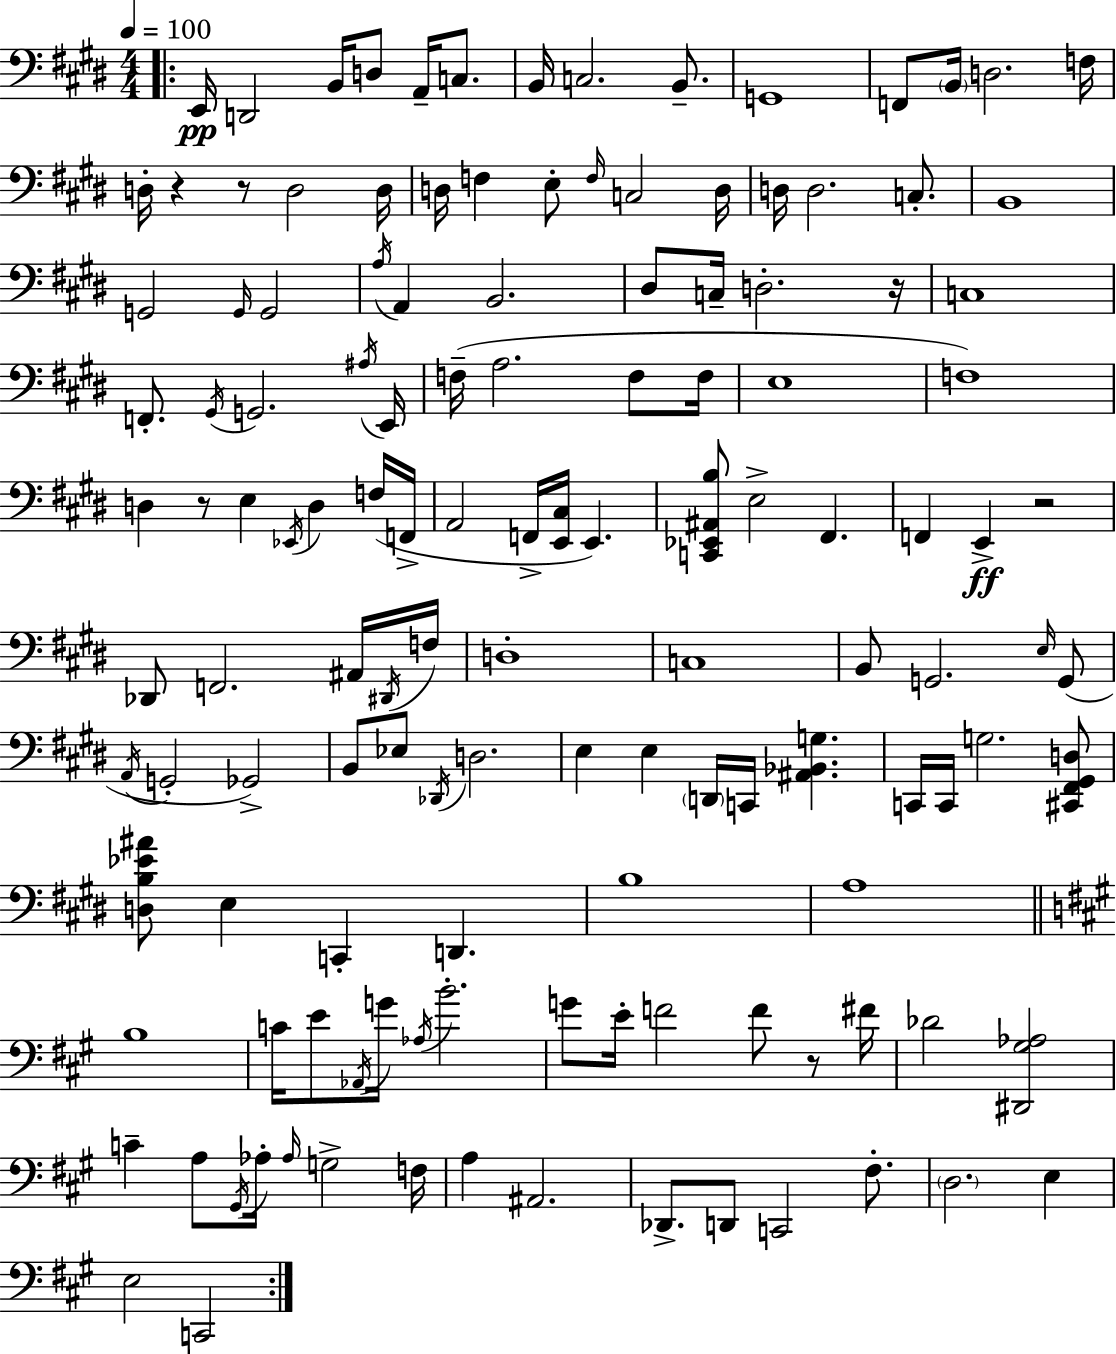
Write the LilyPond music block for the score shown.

{
  \clef bass
  \numericTimeSignature
  \time 4/4
  \key e \major
  \tempo 4 = 100
  \repeat volta 2 { \bar ".|:" e,16\pp d,2 b,16 d8 a,16-- c8. | b,16 c2. b,8.-- | g,1 | f,8 \parenthesize b,16 d2. f16 | \break d16-. r4 r8 d2 d16 | d16 f4 e8-. \grace { f16 } c2 d16 | d16 d2. c8.-. | b,1 | \break g,2 \grace { g,16 } g,2 | \acciaccatura { a16 } a,4 b,2. | dis8 c16-- d2.-. r16 | c1 | \break f,8.-. \acciaccatura { gis,16 } g,2. \acciaccatura { ais16 } e,16 | f16--( a2. f8 f16 | e1 | f1) | \break d4 r8 e4 \acciaccatura { ees,16 } d4 f16( f,16-> | a,2 f,16-> <e, cis>16 e,4.) | <c, ees, ais, b>8 e2-> fis,4. | f,4 e,4->\ff r2 | \break des,8 f,2. ais,16 \acciaccatura { dis,16 } f16 | d1-. | c1 | b,8 g,2. \grace { e16 } g,8( | \break \acciaccatura { a,16 } g,2-. ges,2->) | b,8 ees8 \acciaccatura { des,16 } d2. | e4 e4 \parenthesize d,16 c,16 <ais, bes, g>4. | c,16 c,16 g2. <cis, fis, gis, d>8 | \break <d b ees' ais'>8 e4 c,4-. d,4. | b1 | a1 | \bar "||" \break \key a \major b1 | c'16 e'8 \acciaccatura { aes,16 } g'16 \acciaccatura { aes16 } b'2.-. | g'8 e'16-. f'2 f'8 r8 fis'16 | des'2 <dis, gis aes>2 | \break c'4-- a8 \acciaccatura { gis,16 } aes16-. \grace { aes16 } g2-> f16 | a4 ais,2. | des,8.-> d,8 c,2 fis8.-. | \parenthesize d2. e4 | \break e2 c,2 | }
}